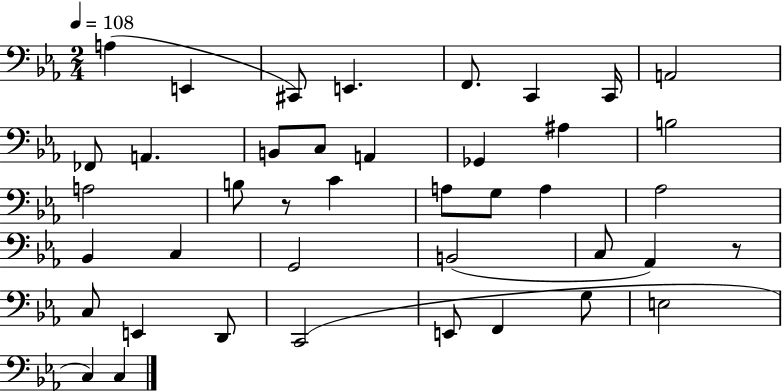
{
  \clef bass
  \numericTimeSignature
  \time 2/4
  \key ees \major
  \tempo 4 = 108
  a4( e,4 | cis,8) e,4. | f,8. c,4 c,16 | a,2 | \break fes,8 a,4. | b,8 c8 a,4 | ges,4 ais4 | b2 | \break a2 | b8 r8 c'4 | a8 g8 a4 | aes2 | \break bes,4 c4 | g,2 | b,2( | c8 aes,4) r8 | \break c8 e,4 d,8 | c,2( | e,8 f,4 g8 | e2 | \break c4) c4 | \bar "|."
}